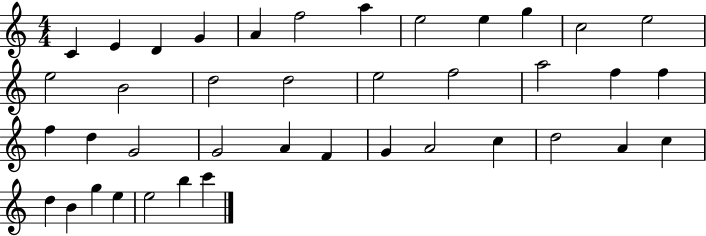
{
  \clef treble
  \numericTimeSignature
  \time 4/4
  \key c \major
  c'4 e'4 d'4 g'4 | a'4 f''2 a''4 | e''2 e''4 g''4 | c''2 e''2 | \break e''2 b'2 | d''2 d''2 | e''2 f''2 | a''2 f''4 f''4 | \break f''4 d''4 g'2 | g'2 a'4 f'4 | g'4 a'2 c''4 | d''2 a'4 c''4 | \break d''4 b'4 g''4 e''4 | e''2 b''4 c'''4 | \bar "|."
}